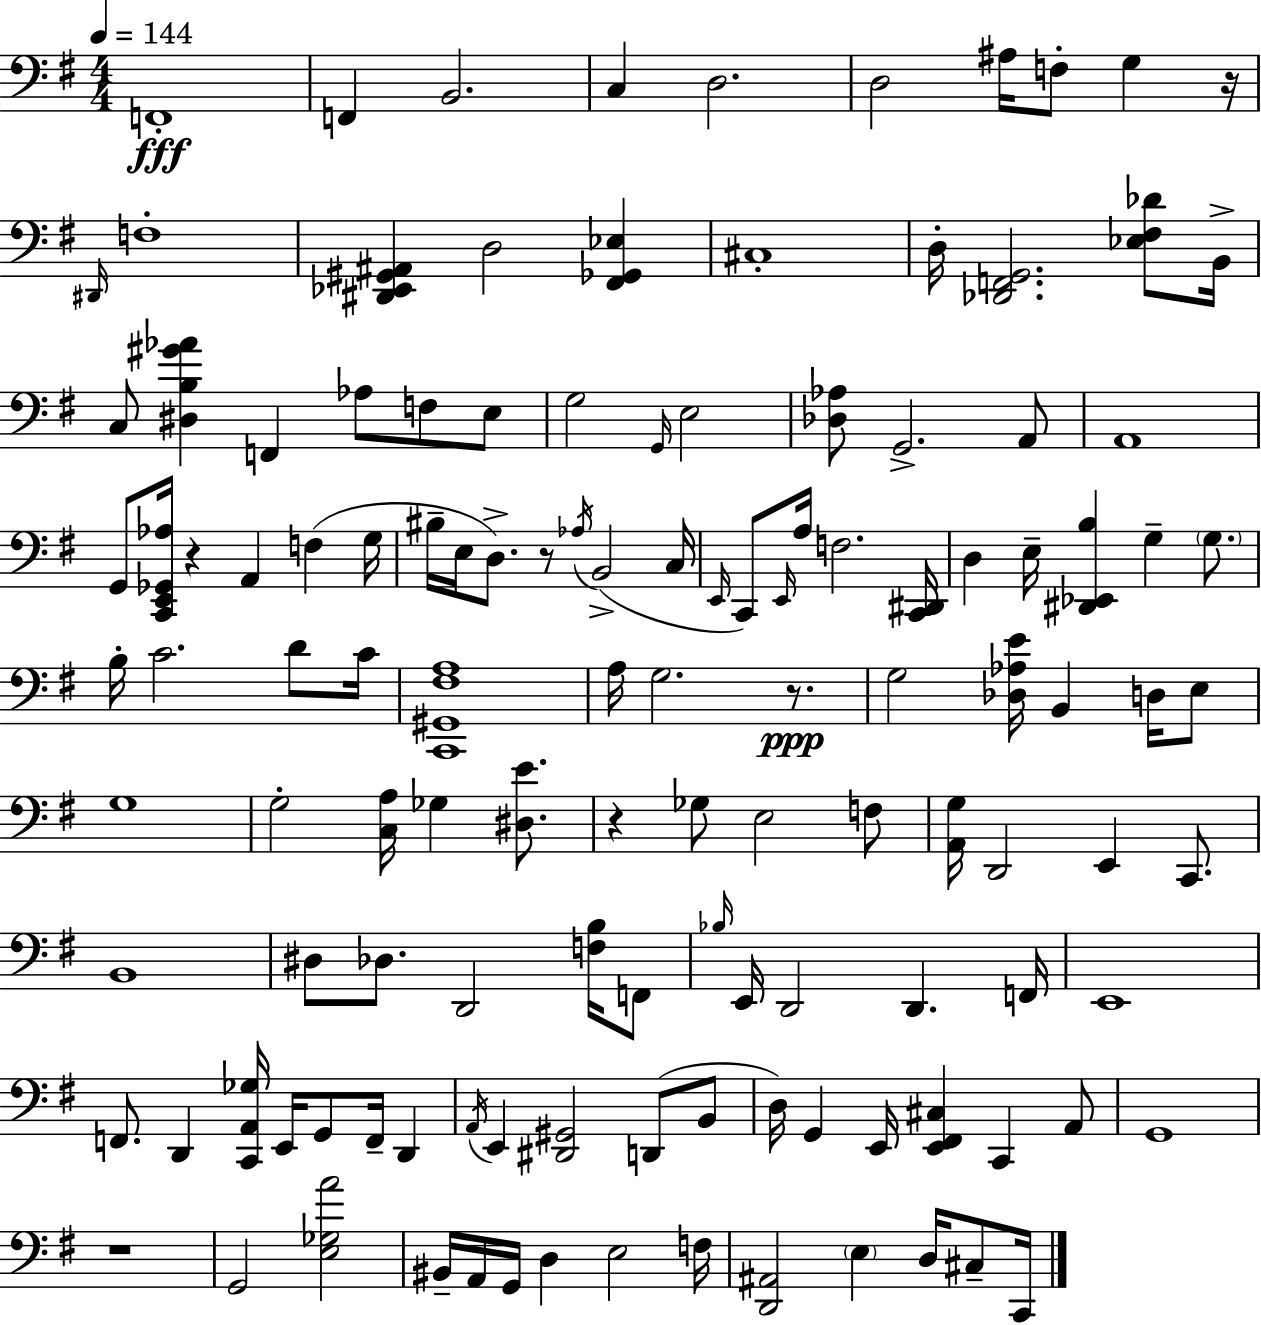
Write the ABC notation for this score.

X:1
T:
M:4/4
L:1/8
Q:1/4=144
K:Em clef=bass
!fff!.=F,,8 | =F,,2 B,,6 | C,2 D,6 | D,4 ^A,/2 .=F, G,2 z/2 |
{^D,,/2} .=F,8 | [^D,,_E,,^G,,^A,,]2 =D,4 [F,,_G,,_E,]2 | .^C,8 | .D,/2 [_D,,=F,,G,,]6 [_E,^F,_D] !accent!B,,/2 |
C, [^D,B,^G_A]2 =F,,2 _A, =F, E, | G,4 {G,,/2} E,4 | [_D,_A,] !accent!G,,6 =A,, | A,,8 |
G,, [C,,E,,_G,,_A,]/2 z2 =A,,2 (=F,2 =G,/2 | !tenuto!^B,/2 E,/2 !accent!D,3/2) z {/_A,/2} (!accent!=B,,4 C,/2 | {E,,/2} C,,) {E,,/2} A,/2 =F,6 [C,,^D,,]/2 | D,2 !tenuto!E,/2 [^D,,_E,,B,]2 !tenuto!G,2 G,3/2 |
.B,/2 C6 D C/2 | [C,,^G,,F,A,]8 | A,/2 G,6 !ppp!z3/2 | G,4 [_D,_A,E]/2 B,,2 =D,/2 E, |
G,8 | .G,4 [C,A,]/2 _G,2 [^D,E]3/2 | z2 _G, E,4 =F, | [A,,G,]/2 D,,4 E,,2 C,,3/2 |
B,,8 | ^D, _D,3/2 =D,,4 [=F,B,]/2 =F,, | {_B,/2} E,,/2 D,,4 D,,3 =F,,/2 | E,,8 |
=F,,3/2 D,,2 [C,,A,,_G,]/2 E,,/2 =G,, !tenuto!=F,,/2 D,,2 | {/A,,/2} E,,2 [^D,,^G,,]4 (=D,, B,, | D,/2) G,,2 E,,/2 [E,,F,,^C,]2 =C,,2 A,, | G,,8 |
z8 | G,,4 [E,_G,A]4 | !tenuto!^B,,/2 A,,/2 G,,/2 D,2 E,4 =F,/2 | [D,,^A,,]4 E,2 D,/2 !tenuto!^C, =C,,/2 |]